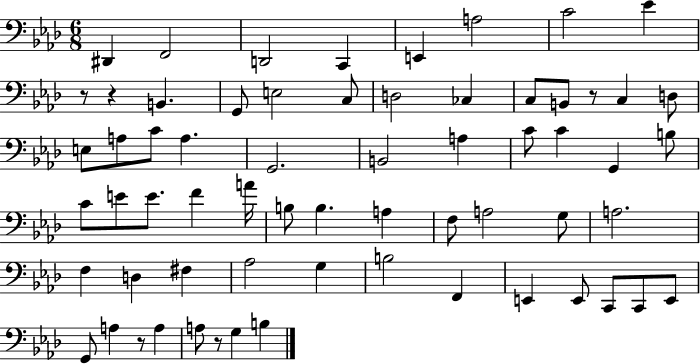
X:1
T:
M:6/8
L:1/8
K:Ab clef=bass
^D,,2 F,,4 | =D,,4 C,,2 | =E,,2 =A,4 | C4 E2 |
z z2 =B,,3 | G,, =E,4 C, | =D,4 _C,2 | C, =B,, z C,2 =D, |
=E, =A, C =A,3 | G,,6 | =B,,4 =A,2 | C C2 G,,2 =B, |
C =E =E3/2 F2 =A/2 | =B, =B,3 =A,2 | F, =A,4 G, | =A,6 |
F,2 =D,2 ^F,2 | A,4 G,2 | =B,4 F,,2 | =E,,2 =E,, C,, C,, =E,, |
G,, =A,2 z =A,2 | =A, z G,2 =B,2 |]